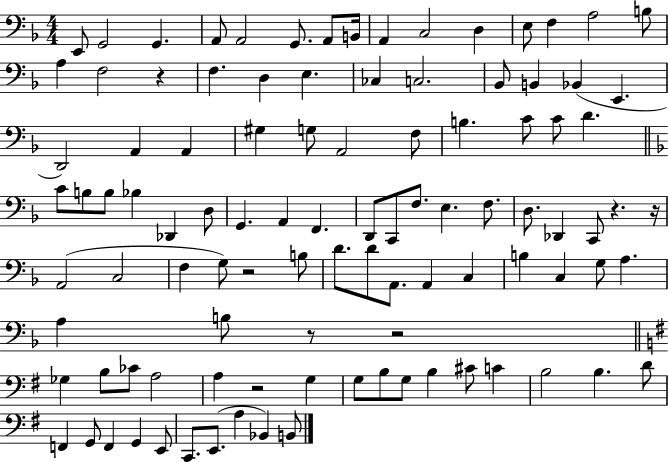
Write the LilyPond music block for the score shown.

{
  \clef bass
  \numericTimeSignature
  \time 4/4
  \key f \major
  e,8 g,2 g,4. | a,8 a,2 g,8. a,8 b,16 | a,4 c2 d4 | e8 f4 a2 b8 | \break a4 f2 r4 | f4. d4 e4. | ces4 c2. | bes,8 b,4 bes,4( e,4. | \break d,2) a,4 a,4 | gis4 g8 a,2 f8 | b4. c'8 c'8 d'4. | \bar "||" \break \key f \major c'8 b8 b8 bes4 des,4 d8 | g,4. a,4 f,4. | d,8 c,8 f8. e4. f8. | d8. des,4 c,8 r4. r16 | \break a,2( c2 | f4 g8) r2 b8 | d'8. d'8 a,8. a,4 c4 | b4 c4 g8 a4. | \break a4 b8 r8 r2 | \bar "||" \break \key g \major ges4 b8 ces'8 a2 | a4 r2 g4 | g8 b8 g8 b4 cis'8 c'4 | b2 b4. d'8 | \break f,4 g,8 f,4 g,4 e,8 | c,8. e,8.( a4 bes,4) b,8 | \bar "|."
}